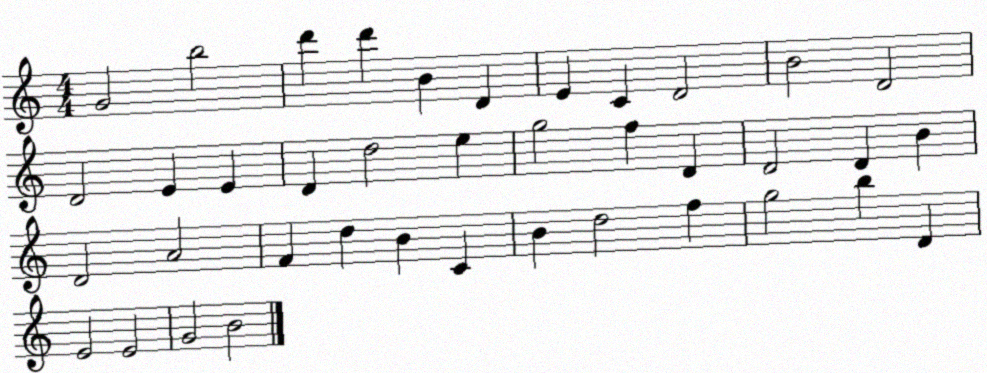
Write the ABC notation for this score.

X:1
T:
M:4/4
L:1/8
K:C
G4 b4 | d'2 d'2 B2 D2 | E2 C2 D4 | B4 D4 |
D4 E2 E2 | D2 d4 e2 | g4 f2 D2 | D4 D2 B2 |
D4 A4 | F2 d2 B2 C2 | B2 d4 f2 | g4 b2 D2 |
E4 E4 | G4 B4 |]